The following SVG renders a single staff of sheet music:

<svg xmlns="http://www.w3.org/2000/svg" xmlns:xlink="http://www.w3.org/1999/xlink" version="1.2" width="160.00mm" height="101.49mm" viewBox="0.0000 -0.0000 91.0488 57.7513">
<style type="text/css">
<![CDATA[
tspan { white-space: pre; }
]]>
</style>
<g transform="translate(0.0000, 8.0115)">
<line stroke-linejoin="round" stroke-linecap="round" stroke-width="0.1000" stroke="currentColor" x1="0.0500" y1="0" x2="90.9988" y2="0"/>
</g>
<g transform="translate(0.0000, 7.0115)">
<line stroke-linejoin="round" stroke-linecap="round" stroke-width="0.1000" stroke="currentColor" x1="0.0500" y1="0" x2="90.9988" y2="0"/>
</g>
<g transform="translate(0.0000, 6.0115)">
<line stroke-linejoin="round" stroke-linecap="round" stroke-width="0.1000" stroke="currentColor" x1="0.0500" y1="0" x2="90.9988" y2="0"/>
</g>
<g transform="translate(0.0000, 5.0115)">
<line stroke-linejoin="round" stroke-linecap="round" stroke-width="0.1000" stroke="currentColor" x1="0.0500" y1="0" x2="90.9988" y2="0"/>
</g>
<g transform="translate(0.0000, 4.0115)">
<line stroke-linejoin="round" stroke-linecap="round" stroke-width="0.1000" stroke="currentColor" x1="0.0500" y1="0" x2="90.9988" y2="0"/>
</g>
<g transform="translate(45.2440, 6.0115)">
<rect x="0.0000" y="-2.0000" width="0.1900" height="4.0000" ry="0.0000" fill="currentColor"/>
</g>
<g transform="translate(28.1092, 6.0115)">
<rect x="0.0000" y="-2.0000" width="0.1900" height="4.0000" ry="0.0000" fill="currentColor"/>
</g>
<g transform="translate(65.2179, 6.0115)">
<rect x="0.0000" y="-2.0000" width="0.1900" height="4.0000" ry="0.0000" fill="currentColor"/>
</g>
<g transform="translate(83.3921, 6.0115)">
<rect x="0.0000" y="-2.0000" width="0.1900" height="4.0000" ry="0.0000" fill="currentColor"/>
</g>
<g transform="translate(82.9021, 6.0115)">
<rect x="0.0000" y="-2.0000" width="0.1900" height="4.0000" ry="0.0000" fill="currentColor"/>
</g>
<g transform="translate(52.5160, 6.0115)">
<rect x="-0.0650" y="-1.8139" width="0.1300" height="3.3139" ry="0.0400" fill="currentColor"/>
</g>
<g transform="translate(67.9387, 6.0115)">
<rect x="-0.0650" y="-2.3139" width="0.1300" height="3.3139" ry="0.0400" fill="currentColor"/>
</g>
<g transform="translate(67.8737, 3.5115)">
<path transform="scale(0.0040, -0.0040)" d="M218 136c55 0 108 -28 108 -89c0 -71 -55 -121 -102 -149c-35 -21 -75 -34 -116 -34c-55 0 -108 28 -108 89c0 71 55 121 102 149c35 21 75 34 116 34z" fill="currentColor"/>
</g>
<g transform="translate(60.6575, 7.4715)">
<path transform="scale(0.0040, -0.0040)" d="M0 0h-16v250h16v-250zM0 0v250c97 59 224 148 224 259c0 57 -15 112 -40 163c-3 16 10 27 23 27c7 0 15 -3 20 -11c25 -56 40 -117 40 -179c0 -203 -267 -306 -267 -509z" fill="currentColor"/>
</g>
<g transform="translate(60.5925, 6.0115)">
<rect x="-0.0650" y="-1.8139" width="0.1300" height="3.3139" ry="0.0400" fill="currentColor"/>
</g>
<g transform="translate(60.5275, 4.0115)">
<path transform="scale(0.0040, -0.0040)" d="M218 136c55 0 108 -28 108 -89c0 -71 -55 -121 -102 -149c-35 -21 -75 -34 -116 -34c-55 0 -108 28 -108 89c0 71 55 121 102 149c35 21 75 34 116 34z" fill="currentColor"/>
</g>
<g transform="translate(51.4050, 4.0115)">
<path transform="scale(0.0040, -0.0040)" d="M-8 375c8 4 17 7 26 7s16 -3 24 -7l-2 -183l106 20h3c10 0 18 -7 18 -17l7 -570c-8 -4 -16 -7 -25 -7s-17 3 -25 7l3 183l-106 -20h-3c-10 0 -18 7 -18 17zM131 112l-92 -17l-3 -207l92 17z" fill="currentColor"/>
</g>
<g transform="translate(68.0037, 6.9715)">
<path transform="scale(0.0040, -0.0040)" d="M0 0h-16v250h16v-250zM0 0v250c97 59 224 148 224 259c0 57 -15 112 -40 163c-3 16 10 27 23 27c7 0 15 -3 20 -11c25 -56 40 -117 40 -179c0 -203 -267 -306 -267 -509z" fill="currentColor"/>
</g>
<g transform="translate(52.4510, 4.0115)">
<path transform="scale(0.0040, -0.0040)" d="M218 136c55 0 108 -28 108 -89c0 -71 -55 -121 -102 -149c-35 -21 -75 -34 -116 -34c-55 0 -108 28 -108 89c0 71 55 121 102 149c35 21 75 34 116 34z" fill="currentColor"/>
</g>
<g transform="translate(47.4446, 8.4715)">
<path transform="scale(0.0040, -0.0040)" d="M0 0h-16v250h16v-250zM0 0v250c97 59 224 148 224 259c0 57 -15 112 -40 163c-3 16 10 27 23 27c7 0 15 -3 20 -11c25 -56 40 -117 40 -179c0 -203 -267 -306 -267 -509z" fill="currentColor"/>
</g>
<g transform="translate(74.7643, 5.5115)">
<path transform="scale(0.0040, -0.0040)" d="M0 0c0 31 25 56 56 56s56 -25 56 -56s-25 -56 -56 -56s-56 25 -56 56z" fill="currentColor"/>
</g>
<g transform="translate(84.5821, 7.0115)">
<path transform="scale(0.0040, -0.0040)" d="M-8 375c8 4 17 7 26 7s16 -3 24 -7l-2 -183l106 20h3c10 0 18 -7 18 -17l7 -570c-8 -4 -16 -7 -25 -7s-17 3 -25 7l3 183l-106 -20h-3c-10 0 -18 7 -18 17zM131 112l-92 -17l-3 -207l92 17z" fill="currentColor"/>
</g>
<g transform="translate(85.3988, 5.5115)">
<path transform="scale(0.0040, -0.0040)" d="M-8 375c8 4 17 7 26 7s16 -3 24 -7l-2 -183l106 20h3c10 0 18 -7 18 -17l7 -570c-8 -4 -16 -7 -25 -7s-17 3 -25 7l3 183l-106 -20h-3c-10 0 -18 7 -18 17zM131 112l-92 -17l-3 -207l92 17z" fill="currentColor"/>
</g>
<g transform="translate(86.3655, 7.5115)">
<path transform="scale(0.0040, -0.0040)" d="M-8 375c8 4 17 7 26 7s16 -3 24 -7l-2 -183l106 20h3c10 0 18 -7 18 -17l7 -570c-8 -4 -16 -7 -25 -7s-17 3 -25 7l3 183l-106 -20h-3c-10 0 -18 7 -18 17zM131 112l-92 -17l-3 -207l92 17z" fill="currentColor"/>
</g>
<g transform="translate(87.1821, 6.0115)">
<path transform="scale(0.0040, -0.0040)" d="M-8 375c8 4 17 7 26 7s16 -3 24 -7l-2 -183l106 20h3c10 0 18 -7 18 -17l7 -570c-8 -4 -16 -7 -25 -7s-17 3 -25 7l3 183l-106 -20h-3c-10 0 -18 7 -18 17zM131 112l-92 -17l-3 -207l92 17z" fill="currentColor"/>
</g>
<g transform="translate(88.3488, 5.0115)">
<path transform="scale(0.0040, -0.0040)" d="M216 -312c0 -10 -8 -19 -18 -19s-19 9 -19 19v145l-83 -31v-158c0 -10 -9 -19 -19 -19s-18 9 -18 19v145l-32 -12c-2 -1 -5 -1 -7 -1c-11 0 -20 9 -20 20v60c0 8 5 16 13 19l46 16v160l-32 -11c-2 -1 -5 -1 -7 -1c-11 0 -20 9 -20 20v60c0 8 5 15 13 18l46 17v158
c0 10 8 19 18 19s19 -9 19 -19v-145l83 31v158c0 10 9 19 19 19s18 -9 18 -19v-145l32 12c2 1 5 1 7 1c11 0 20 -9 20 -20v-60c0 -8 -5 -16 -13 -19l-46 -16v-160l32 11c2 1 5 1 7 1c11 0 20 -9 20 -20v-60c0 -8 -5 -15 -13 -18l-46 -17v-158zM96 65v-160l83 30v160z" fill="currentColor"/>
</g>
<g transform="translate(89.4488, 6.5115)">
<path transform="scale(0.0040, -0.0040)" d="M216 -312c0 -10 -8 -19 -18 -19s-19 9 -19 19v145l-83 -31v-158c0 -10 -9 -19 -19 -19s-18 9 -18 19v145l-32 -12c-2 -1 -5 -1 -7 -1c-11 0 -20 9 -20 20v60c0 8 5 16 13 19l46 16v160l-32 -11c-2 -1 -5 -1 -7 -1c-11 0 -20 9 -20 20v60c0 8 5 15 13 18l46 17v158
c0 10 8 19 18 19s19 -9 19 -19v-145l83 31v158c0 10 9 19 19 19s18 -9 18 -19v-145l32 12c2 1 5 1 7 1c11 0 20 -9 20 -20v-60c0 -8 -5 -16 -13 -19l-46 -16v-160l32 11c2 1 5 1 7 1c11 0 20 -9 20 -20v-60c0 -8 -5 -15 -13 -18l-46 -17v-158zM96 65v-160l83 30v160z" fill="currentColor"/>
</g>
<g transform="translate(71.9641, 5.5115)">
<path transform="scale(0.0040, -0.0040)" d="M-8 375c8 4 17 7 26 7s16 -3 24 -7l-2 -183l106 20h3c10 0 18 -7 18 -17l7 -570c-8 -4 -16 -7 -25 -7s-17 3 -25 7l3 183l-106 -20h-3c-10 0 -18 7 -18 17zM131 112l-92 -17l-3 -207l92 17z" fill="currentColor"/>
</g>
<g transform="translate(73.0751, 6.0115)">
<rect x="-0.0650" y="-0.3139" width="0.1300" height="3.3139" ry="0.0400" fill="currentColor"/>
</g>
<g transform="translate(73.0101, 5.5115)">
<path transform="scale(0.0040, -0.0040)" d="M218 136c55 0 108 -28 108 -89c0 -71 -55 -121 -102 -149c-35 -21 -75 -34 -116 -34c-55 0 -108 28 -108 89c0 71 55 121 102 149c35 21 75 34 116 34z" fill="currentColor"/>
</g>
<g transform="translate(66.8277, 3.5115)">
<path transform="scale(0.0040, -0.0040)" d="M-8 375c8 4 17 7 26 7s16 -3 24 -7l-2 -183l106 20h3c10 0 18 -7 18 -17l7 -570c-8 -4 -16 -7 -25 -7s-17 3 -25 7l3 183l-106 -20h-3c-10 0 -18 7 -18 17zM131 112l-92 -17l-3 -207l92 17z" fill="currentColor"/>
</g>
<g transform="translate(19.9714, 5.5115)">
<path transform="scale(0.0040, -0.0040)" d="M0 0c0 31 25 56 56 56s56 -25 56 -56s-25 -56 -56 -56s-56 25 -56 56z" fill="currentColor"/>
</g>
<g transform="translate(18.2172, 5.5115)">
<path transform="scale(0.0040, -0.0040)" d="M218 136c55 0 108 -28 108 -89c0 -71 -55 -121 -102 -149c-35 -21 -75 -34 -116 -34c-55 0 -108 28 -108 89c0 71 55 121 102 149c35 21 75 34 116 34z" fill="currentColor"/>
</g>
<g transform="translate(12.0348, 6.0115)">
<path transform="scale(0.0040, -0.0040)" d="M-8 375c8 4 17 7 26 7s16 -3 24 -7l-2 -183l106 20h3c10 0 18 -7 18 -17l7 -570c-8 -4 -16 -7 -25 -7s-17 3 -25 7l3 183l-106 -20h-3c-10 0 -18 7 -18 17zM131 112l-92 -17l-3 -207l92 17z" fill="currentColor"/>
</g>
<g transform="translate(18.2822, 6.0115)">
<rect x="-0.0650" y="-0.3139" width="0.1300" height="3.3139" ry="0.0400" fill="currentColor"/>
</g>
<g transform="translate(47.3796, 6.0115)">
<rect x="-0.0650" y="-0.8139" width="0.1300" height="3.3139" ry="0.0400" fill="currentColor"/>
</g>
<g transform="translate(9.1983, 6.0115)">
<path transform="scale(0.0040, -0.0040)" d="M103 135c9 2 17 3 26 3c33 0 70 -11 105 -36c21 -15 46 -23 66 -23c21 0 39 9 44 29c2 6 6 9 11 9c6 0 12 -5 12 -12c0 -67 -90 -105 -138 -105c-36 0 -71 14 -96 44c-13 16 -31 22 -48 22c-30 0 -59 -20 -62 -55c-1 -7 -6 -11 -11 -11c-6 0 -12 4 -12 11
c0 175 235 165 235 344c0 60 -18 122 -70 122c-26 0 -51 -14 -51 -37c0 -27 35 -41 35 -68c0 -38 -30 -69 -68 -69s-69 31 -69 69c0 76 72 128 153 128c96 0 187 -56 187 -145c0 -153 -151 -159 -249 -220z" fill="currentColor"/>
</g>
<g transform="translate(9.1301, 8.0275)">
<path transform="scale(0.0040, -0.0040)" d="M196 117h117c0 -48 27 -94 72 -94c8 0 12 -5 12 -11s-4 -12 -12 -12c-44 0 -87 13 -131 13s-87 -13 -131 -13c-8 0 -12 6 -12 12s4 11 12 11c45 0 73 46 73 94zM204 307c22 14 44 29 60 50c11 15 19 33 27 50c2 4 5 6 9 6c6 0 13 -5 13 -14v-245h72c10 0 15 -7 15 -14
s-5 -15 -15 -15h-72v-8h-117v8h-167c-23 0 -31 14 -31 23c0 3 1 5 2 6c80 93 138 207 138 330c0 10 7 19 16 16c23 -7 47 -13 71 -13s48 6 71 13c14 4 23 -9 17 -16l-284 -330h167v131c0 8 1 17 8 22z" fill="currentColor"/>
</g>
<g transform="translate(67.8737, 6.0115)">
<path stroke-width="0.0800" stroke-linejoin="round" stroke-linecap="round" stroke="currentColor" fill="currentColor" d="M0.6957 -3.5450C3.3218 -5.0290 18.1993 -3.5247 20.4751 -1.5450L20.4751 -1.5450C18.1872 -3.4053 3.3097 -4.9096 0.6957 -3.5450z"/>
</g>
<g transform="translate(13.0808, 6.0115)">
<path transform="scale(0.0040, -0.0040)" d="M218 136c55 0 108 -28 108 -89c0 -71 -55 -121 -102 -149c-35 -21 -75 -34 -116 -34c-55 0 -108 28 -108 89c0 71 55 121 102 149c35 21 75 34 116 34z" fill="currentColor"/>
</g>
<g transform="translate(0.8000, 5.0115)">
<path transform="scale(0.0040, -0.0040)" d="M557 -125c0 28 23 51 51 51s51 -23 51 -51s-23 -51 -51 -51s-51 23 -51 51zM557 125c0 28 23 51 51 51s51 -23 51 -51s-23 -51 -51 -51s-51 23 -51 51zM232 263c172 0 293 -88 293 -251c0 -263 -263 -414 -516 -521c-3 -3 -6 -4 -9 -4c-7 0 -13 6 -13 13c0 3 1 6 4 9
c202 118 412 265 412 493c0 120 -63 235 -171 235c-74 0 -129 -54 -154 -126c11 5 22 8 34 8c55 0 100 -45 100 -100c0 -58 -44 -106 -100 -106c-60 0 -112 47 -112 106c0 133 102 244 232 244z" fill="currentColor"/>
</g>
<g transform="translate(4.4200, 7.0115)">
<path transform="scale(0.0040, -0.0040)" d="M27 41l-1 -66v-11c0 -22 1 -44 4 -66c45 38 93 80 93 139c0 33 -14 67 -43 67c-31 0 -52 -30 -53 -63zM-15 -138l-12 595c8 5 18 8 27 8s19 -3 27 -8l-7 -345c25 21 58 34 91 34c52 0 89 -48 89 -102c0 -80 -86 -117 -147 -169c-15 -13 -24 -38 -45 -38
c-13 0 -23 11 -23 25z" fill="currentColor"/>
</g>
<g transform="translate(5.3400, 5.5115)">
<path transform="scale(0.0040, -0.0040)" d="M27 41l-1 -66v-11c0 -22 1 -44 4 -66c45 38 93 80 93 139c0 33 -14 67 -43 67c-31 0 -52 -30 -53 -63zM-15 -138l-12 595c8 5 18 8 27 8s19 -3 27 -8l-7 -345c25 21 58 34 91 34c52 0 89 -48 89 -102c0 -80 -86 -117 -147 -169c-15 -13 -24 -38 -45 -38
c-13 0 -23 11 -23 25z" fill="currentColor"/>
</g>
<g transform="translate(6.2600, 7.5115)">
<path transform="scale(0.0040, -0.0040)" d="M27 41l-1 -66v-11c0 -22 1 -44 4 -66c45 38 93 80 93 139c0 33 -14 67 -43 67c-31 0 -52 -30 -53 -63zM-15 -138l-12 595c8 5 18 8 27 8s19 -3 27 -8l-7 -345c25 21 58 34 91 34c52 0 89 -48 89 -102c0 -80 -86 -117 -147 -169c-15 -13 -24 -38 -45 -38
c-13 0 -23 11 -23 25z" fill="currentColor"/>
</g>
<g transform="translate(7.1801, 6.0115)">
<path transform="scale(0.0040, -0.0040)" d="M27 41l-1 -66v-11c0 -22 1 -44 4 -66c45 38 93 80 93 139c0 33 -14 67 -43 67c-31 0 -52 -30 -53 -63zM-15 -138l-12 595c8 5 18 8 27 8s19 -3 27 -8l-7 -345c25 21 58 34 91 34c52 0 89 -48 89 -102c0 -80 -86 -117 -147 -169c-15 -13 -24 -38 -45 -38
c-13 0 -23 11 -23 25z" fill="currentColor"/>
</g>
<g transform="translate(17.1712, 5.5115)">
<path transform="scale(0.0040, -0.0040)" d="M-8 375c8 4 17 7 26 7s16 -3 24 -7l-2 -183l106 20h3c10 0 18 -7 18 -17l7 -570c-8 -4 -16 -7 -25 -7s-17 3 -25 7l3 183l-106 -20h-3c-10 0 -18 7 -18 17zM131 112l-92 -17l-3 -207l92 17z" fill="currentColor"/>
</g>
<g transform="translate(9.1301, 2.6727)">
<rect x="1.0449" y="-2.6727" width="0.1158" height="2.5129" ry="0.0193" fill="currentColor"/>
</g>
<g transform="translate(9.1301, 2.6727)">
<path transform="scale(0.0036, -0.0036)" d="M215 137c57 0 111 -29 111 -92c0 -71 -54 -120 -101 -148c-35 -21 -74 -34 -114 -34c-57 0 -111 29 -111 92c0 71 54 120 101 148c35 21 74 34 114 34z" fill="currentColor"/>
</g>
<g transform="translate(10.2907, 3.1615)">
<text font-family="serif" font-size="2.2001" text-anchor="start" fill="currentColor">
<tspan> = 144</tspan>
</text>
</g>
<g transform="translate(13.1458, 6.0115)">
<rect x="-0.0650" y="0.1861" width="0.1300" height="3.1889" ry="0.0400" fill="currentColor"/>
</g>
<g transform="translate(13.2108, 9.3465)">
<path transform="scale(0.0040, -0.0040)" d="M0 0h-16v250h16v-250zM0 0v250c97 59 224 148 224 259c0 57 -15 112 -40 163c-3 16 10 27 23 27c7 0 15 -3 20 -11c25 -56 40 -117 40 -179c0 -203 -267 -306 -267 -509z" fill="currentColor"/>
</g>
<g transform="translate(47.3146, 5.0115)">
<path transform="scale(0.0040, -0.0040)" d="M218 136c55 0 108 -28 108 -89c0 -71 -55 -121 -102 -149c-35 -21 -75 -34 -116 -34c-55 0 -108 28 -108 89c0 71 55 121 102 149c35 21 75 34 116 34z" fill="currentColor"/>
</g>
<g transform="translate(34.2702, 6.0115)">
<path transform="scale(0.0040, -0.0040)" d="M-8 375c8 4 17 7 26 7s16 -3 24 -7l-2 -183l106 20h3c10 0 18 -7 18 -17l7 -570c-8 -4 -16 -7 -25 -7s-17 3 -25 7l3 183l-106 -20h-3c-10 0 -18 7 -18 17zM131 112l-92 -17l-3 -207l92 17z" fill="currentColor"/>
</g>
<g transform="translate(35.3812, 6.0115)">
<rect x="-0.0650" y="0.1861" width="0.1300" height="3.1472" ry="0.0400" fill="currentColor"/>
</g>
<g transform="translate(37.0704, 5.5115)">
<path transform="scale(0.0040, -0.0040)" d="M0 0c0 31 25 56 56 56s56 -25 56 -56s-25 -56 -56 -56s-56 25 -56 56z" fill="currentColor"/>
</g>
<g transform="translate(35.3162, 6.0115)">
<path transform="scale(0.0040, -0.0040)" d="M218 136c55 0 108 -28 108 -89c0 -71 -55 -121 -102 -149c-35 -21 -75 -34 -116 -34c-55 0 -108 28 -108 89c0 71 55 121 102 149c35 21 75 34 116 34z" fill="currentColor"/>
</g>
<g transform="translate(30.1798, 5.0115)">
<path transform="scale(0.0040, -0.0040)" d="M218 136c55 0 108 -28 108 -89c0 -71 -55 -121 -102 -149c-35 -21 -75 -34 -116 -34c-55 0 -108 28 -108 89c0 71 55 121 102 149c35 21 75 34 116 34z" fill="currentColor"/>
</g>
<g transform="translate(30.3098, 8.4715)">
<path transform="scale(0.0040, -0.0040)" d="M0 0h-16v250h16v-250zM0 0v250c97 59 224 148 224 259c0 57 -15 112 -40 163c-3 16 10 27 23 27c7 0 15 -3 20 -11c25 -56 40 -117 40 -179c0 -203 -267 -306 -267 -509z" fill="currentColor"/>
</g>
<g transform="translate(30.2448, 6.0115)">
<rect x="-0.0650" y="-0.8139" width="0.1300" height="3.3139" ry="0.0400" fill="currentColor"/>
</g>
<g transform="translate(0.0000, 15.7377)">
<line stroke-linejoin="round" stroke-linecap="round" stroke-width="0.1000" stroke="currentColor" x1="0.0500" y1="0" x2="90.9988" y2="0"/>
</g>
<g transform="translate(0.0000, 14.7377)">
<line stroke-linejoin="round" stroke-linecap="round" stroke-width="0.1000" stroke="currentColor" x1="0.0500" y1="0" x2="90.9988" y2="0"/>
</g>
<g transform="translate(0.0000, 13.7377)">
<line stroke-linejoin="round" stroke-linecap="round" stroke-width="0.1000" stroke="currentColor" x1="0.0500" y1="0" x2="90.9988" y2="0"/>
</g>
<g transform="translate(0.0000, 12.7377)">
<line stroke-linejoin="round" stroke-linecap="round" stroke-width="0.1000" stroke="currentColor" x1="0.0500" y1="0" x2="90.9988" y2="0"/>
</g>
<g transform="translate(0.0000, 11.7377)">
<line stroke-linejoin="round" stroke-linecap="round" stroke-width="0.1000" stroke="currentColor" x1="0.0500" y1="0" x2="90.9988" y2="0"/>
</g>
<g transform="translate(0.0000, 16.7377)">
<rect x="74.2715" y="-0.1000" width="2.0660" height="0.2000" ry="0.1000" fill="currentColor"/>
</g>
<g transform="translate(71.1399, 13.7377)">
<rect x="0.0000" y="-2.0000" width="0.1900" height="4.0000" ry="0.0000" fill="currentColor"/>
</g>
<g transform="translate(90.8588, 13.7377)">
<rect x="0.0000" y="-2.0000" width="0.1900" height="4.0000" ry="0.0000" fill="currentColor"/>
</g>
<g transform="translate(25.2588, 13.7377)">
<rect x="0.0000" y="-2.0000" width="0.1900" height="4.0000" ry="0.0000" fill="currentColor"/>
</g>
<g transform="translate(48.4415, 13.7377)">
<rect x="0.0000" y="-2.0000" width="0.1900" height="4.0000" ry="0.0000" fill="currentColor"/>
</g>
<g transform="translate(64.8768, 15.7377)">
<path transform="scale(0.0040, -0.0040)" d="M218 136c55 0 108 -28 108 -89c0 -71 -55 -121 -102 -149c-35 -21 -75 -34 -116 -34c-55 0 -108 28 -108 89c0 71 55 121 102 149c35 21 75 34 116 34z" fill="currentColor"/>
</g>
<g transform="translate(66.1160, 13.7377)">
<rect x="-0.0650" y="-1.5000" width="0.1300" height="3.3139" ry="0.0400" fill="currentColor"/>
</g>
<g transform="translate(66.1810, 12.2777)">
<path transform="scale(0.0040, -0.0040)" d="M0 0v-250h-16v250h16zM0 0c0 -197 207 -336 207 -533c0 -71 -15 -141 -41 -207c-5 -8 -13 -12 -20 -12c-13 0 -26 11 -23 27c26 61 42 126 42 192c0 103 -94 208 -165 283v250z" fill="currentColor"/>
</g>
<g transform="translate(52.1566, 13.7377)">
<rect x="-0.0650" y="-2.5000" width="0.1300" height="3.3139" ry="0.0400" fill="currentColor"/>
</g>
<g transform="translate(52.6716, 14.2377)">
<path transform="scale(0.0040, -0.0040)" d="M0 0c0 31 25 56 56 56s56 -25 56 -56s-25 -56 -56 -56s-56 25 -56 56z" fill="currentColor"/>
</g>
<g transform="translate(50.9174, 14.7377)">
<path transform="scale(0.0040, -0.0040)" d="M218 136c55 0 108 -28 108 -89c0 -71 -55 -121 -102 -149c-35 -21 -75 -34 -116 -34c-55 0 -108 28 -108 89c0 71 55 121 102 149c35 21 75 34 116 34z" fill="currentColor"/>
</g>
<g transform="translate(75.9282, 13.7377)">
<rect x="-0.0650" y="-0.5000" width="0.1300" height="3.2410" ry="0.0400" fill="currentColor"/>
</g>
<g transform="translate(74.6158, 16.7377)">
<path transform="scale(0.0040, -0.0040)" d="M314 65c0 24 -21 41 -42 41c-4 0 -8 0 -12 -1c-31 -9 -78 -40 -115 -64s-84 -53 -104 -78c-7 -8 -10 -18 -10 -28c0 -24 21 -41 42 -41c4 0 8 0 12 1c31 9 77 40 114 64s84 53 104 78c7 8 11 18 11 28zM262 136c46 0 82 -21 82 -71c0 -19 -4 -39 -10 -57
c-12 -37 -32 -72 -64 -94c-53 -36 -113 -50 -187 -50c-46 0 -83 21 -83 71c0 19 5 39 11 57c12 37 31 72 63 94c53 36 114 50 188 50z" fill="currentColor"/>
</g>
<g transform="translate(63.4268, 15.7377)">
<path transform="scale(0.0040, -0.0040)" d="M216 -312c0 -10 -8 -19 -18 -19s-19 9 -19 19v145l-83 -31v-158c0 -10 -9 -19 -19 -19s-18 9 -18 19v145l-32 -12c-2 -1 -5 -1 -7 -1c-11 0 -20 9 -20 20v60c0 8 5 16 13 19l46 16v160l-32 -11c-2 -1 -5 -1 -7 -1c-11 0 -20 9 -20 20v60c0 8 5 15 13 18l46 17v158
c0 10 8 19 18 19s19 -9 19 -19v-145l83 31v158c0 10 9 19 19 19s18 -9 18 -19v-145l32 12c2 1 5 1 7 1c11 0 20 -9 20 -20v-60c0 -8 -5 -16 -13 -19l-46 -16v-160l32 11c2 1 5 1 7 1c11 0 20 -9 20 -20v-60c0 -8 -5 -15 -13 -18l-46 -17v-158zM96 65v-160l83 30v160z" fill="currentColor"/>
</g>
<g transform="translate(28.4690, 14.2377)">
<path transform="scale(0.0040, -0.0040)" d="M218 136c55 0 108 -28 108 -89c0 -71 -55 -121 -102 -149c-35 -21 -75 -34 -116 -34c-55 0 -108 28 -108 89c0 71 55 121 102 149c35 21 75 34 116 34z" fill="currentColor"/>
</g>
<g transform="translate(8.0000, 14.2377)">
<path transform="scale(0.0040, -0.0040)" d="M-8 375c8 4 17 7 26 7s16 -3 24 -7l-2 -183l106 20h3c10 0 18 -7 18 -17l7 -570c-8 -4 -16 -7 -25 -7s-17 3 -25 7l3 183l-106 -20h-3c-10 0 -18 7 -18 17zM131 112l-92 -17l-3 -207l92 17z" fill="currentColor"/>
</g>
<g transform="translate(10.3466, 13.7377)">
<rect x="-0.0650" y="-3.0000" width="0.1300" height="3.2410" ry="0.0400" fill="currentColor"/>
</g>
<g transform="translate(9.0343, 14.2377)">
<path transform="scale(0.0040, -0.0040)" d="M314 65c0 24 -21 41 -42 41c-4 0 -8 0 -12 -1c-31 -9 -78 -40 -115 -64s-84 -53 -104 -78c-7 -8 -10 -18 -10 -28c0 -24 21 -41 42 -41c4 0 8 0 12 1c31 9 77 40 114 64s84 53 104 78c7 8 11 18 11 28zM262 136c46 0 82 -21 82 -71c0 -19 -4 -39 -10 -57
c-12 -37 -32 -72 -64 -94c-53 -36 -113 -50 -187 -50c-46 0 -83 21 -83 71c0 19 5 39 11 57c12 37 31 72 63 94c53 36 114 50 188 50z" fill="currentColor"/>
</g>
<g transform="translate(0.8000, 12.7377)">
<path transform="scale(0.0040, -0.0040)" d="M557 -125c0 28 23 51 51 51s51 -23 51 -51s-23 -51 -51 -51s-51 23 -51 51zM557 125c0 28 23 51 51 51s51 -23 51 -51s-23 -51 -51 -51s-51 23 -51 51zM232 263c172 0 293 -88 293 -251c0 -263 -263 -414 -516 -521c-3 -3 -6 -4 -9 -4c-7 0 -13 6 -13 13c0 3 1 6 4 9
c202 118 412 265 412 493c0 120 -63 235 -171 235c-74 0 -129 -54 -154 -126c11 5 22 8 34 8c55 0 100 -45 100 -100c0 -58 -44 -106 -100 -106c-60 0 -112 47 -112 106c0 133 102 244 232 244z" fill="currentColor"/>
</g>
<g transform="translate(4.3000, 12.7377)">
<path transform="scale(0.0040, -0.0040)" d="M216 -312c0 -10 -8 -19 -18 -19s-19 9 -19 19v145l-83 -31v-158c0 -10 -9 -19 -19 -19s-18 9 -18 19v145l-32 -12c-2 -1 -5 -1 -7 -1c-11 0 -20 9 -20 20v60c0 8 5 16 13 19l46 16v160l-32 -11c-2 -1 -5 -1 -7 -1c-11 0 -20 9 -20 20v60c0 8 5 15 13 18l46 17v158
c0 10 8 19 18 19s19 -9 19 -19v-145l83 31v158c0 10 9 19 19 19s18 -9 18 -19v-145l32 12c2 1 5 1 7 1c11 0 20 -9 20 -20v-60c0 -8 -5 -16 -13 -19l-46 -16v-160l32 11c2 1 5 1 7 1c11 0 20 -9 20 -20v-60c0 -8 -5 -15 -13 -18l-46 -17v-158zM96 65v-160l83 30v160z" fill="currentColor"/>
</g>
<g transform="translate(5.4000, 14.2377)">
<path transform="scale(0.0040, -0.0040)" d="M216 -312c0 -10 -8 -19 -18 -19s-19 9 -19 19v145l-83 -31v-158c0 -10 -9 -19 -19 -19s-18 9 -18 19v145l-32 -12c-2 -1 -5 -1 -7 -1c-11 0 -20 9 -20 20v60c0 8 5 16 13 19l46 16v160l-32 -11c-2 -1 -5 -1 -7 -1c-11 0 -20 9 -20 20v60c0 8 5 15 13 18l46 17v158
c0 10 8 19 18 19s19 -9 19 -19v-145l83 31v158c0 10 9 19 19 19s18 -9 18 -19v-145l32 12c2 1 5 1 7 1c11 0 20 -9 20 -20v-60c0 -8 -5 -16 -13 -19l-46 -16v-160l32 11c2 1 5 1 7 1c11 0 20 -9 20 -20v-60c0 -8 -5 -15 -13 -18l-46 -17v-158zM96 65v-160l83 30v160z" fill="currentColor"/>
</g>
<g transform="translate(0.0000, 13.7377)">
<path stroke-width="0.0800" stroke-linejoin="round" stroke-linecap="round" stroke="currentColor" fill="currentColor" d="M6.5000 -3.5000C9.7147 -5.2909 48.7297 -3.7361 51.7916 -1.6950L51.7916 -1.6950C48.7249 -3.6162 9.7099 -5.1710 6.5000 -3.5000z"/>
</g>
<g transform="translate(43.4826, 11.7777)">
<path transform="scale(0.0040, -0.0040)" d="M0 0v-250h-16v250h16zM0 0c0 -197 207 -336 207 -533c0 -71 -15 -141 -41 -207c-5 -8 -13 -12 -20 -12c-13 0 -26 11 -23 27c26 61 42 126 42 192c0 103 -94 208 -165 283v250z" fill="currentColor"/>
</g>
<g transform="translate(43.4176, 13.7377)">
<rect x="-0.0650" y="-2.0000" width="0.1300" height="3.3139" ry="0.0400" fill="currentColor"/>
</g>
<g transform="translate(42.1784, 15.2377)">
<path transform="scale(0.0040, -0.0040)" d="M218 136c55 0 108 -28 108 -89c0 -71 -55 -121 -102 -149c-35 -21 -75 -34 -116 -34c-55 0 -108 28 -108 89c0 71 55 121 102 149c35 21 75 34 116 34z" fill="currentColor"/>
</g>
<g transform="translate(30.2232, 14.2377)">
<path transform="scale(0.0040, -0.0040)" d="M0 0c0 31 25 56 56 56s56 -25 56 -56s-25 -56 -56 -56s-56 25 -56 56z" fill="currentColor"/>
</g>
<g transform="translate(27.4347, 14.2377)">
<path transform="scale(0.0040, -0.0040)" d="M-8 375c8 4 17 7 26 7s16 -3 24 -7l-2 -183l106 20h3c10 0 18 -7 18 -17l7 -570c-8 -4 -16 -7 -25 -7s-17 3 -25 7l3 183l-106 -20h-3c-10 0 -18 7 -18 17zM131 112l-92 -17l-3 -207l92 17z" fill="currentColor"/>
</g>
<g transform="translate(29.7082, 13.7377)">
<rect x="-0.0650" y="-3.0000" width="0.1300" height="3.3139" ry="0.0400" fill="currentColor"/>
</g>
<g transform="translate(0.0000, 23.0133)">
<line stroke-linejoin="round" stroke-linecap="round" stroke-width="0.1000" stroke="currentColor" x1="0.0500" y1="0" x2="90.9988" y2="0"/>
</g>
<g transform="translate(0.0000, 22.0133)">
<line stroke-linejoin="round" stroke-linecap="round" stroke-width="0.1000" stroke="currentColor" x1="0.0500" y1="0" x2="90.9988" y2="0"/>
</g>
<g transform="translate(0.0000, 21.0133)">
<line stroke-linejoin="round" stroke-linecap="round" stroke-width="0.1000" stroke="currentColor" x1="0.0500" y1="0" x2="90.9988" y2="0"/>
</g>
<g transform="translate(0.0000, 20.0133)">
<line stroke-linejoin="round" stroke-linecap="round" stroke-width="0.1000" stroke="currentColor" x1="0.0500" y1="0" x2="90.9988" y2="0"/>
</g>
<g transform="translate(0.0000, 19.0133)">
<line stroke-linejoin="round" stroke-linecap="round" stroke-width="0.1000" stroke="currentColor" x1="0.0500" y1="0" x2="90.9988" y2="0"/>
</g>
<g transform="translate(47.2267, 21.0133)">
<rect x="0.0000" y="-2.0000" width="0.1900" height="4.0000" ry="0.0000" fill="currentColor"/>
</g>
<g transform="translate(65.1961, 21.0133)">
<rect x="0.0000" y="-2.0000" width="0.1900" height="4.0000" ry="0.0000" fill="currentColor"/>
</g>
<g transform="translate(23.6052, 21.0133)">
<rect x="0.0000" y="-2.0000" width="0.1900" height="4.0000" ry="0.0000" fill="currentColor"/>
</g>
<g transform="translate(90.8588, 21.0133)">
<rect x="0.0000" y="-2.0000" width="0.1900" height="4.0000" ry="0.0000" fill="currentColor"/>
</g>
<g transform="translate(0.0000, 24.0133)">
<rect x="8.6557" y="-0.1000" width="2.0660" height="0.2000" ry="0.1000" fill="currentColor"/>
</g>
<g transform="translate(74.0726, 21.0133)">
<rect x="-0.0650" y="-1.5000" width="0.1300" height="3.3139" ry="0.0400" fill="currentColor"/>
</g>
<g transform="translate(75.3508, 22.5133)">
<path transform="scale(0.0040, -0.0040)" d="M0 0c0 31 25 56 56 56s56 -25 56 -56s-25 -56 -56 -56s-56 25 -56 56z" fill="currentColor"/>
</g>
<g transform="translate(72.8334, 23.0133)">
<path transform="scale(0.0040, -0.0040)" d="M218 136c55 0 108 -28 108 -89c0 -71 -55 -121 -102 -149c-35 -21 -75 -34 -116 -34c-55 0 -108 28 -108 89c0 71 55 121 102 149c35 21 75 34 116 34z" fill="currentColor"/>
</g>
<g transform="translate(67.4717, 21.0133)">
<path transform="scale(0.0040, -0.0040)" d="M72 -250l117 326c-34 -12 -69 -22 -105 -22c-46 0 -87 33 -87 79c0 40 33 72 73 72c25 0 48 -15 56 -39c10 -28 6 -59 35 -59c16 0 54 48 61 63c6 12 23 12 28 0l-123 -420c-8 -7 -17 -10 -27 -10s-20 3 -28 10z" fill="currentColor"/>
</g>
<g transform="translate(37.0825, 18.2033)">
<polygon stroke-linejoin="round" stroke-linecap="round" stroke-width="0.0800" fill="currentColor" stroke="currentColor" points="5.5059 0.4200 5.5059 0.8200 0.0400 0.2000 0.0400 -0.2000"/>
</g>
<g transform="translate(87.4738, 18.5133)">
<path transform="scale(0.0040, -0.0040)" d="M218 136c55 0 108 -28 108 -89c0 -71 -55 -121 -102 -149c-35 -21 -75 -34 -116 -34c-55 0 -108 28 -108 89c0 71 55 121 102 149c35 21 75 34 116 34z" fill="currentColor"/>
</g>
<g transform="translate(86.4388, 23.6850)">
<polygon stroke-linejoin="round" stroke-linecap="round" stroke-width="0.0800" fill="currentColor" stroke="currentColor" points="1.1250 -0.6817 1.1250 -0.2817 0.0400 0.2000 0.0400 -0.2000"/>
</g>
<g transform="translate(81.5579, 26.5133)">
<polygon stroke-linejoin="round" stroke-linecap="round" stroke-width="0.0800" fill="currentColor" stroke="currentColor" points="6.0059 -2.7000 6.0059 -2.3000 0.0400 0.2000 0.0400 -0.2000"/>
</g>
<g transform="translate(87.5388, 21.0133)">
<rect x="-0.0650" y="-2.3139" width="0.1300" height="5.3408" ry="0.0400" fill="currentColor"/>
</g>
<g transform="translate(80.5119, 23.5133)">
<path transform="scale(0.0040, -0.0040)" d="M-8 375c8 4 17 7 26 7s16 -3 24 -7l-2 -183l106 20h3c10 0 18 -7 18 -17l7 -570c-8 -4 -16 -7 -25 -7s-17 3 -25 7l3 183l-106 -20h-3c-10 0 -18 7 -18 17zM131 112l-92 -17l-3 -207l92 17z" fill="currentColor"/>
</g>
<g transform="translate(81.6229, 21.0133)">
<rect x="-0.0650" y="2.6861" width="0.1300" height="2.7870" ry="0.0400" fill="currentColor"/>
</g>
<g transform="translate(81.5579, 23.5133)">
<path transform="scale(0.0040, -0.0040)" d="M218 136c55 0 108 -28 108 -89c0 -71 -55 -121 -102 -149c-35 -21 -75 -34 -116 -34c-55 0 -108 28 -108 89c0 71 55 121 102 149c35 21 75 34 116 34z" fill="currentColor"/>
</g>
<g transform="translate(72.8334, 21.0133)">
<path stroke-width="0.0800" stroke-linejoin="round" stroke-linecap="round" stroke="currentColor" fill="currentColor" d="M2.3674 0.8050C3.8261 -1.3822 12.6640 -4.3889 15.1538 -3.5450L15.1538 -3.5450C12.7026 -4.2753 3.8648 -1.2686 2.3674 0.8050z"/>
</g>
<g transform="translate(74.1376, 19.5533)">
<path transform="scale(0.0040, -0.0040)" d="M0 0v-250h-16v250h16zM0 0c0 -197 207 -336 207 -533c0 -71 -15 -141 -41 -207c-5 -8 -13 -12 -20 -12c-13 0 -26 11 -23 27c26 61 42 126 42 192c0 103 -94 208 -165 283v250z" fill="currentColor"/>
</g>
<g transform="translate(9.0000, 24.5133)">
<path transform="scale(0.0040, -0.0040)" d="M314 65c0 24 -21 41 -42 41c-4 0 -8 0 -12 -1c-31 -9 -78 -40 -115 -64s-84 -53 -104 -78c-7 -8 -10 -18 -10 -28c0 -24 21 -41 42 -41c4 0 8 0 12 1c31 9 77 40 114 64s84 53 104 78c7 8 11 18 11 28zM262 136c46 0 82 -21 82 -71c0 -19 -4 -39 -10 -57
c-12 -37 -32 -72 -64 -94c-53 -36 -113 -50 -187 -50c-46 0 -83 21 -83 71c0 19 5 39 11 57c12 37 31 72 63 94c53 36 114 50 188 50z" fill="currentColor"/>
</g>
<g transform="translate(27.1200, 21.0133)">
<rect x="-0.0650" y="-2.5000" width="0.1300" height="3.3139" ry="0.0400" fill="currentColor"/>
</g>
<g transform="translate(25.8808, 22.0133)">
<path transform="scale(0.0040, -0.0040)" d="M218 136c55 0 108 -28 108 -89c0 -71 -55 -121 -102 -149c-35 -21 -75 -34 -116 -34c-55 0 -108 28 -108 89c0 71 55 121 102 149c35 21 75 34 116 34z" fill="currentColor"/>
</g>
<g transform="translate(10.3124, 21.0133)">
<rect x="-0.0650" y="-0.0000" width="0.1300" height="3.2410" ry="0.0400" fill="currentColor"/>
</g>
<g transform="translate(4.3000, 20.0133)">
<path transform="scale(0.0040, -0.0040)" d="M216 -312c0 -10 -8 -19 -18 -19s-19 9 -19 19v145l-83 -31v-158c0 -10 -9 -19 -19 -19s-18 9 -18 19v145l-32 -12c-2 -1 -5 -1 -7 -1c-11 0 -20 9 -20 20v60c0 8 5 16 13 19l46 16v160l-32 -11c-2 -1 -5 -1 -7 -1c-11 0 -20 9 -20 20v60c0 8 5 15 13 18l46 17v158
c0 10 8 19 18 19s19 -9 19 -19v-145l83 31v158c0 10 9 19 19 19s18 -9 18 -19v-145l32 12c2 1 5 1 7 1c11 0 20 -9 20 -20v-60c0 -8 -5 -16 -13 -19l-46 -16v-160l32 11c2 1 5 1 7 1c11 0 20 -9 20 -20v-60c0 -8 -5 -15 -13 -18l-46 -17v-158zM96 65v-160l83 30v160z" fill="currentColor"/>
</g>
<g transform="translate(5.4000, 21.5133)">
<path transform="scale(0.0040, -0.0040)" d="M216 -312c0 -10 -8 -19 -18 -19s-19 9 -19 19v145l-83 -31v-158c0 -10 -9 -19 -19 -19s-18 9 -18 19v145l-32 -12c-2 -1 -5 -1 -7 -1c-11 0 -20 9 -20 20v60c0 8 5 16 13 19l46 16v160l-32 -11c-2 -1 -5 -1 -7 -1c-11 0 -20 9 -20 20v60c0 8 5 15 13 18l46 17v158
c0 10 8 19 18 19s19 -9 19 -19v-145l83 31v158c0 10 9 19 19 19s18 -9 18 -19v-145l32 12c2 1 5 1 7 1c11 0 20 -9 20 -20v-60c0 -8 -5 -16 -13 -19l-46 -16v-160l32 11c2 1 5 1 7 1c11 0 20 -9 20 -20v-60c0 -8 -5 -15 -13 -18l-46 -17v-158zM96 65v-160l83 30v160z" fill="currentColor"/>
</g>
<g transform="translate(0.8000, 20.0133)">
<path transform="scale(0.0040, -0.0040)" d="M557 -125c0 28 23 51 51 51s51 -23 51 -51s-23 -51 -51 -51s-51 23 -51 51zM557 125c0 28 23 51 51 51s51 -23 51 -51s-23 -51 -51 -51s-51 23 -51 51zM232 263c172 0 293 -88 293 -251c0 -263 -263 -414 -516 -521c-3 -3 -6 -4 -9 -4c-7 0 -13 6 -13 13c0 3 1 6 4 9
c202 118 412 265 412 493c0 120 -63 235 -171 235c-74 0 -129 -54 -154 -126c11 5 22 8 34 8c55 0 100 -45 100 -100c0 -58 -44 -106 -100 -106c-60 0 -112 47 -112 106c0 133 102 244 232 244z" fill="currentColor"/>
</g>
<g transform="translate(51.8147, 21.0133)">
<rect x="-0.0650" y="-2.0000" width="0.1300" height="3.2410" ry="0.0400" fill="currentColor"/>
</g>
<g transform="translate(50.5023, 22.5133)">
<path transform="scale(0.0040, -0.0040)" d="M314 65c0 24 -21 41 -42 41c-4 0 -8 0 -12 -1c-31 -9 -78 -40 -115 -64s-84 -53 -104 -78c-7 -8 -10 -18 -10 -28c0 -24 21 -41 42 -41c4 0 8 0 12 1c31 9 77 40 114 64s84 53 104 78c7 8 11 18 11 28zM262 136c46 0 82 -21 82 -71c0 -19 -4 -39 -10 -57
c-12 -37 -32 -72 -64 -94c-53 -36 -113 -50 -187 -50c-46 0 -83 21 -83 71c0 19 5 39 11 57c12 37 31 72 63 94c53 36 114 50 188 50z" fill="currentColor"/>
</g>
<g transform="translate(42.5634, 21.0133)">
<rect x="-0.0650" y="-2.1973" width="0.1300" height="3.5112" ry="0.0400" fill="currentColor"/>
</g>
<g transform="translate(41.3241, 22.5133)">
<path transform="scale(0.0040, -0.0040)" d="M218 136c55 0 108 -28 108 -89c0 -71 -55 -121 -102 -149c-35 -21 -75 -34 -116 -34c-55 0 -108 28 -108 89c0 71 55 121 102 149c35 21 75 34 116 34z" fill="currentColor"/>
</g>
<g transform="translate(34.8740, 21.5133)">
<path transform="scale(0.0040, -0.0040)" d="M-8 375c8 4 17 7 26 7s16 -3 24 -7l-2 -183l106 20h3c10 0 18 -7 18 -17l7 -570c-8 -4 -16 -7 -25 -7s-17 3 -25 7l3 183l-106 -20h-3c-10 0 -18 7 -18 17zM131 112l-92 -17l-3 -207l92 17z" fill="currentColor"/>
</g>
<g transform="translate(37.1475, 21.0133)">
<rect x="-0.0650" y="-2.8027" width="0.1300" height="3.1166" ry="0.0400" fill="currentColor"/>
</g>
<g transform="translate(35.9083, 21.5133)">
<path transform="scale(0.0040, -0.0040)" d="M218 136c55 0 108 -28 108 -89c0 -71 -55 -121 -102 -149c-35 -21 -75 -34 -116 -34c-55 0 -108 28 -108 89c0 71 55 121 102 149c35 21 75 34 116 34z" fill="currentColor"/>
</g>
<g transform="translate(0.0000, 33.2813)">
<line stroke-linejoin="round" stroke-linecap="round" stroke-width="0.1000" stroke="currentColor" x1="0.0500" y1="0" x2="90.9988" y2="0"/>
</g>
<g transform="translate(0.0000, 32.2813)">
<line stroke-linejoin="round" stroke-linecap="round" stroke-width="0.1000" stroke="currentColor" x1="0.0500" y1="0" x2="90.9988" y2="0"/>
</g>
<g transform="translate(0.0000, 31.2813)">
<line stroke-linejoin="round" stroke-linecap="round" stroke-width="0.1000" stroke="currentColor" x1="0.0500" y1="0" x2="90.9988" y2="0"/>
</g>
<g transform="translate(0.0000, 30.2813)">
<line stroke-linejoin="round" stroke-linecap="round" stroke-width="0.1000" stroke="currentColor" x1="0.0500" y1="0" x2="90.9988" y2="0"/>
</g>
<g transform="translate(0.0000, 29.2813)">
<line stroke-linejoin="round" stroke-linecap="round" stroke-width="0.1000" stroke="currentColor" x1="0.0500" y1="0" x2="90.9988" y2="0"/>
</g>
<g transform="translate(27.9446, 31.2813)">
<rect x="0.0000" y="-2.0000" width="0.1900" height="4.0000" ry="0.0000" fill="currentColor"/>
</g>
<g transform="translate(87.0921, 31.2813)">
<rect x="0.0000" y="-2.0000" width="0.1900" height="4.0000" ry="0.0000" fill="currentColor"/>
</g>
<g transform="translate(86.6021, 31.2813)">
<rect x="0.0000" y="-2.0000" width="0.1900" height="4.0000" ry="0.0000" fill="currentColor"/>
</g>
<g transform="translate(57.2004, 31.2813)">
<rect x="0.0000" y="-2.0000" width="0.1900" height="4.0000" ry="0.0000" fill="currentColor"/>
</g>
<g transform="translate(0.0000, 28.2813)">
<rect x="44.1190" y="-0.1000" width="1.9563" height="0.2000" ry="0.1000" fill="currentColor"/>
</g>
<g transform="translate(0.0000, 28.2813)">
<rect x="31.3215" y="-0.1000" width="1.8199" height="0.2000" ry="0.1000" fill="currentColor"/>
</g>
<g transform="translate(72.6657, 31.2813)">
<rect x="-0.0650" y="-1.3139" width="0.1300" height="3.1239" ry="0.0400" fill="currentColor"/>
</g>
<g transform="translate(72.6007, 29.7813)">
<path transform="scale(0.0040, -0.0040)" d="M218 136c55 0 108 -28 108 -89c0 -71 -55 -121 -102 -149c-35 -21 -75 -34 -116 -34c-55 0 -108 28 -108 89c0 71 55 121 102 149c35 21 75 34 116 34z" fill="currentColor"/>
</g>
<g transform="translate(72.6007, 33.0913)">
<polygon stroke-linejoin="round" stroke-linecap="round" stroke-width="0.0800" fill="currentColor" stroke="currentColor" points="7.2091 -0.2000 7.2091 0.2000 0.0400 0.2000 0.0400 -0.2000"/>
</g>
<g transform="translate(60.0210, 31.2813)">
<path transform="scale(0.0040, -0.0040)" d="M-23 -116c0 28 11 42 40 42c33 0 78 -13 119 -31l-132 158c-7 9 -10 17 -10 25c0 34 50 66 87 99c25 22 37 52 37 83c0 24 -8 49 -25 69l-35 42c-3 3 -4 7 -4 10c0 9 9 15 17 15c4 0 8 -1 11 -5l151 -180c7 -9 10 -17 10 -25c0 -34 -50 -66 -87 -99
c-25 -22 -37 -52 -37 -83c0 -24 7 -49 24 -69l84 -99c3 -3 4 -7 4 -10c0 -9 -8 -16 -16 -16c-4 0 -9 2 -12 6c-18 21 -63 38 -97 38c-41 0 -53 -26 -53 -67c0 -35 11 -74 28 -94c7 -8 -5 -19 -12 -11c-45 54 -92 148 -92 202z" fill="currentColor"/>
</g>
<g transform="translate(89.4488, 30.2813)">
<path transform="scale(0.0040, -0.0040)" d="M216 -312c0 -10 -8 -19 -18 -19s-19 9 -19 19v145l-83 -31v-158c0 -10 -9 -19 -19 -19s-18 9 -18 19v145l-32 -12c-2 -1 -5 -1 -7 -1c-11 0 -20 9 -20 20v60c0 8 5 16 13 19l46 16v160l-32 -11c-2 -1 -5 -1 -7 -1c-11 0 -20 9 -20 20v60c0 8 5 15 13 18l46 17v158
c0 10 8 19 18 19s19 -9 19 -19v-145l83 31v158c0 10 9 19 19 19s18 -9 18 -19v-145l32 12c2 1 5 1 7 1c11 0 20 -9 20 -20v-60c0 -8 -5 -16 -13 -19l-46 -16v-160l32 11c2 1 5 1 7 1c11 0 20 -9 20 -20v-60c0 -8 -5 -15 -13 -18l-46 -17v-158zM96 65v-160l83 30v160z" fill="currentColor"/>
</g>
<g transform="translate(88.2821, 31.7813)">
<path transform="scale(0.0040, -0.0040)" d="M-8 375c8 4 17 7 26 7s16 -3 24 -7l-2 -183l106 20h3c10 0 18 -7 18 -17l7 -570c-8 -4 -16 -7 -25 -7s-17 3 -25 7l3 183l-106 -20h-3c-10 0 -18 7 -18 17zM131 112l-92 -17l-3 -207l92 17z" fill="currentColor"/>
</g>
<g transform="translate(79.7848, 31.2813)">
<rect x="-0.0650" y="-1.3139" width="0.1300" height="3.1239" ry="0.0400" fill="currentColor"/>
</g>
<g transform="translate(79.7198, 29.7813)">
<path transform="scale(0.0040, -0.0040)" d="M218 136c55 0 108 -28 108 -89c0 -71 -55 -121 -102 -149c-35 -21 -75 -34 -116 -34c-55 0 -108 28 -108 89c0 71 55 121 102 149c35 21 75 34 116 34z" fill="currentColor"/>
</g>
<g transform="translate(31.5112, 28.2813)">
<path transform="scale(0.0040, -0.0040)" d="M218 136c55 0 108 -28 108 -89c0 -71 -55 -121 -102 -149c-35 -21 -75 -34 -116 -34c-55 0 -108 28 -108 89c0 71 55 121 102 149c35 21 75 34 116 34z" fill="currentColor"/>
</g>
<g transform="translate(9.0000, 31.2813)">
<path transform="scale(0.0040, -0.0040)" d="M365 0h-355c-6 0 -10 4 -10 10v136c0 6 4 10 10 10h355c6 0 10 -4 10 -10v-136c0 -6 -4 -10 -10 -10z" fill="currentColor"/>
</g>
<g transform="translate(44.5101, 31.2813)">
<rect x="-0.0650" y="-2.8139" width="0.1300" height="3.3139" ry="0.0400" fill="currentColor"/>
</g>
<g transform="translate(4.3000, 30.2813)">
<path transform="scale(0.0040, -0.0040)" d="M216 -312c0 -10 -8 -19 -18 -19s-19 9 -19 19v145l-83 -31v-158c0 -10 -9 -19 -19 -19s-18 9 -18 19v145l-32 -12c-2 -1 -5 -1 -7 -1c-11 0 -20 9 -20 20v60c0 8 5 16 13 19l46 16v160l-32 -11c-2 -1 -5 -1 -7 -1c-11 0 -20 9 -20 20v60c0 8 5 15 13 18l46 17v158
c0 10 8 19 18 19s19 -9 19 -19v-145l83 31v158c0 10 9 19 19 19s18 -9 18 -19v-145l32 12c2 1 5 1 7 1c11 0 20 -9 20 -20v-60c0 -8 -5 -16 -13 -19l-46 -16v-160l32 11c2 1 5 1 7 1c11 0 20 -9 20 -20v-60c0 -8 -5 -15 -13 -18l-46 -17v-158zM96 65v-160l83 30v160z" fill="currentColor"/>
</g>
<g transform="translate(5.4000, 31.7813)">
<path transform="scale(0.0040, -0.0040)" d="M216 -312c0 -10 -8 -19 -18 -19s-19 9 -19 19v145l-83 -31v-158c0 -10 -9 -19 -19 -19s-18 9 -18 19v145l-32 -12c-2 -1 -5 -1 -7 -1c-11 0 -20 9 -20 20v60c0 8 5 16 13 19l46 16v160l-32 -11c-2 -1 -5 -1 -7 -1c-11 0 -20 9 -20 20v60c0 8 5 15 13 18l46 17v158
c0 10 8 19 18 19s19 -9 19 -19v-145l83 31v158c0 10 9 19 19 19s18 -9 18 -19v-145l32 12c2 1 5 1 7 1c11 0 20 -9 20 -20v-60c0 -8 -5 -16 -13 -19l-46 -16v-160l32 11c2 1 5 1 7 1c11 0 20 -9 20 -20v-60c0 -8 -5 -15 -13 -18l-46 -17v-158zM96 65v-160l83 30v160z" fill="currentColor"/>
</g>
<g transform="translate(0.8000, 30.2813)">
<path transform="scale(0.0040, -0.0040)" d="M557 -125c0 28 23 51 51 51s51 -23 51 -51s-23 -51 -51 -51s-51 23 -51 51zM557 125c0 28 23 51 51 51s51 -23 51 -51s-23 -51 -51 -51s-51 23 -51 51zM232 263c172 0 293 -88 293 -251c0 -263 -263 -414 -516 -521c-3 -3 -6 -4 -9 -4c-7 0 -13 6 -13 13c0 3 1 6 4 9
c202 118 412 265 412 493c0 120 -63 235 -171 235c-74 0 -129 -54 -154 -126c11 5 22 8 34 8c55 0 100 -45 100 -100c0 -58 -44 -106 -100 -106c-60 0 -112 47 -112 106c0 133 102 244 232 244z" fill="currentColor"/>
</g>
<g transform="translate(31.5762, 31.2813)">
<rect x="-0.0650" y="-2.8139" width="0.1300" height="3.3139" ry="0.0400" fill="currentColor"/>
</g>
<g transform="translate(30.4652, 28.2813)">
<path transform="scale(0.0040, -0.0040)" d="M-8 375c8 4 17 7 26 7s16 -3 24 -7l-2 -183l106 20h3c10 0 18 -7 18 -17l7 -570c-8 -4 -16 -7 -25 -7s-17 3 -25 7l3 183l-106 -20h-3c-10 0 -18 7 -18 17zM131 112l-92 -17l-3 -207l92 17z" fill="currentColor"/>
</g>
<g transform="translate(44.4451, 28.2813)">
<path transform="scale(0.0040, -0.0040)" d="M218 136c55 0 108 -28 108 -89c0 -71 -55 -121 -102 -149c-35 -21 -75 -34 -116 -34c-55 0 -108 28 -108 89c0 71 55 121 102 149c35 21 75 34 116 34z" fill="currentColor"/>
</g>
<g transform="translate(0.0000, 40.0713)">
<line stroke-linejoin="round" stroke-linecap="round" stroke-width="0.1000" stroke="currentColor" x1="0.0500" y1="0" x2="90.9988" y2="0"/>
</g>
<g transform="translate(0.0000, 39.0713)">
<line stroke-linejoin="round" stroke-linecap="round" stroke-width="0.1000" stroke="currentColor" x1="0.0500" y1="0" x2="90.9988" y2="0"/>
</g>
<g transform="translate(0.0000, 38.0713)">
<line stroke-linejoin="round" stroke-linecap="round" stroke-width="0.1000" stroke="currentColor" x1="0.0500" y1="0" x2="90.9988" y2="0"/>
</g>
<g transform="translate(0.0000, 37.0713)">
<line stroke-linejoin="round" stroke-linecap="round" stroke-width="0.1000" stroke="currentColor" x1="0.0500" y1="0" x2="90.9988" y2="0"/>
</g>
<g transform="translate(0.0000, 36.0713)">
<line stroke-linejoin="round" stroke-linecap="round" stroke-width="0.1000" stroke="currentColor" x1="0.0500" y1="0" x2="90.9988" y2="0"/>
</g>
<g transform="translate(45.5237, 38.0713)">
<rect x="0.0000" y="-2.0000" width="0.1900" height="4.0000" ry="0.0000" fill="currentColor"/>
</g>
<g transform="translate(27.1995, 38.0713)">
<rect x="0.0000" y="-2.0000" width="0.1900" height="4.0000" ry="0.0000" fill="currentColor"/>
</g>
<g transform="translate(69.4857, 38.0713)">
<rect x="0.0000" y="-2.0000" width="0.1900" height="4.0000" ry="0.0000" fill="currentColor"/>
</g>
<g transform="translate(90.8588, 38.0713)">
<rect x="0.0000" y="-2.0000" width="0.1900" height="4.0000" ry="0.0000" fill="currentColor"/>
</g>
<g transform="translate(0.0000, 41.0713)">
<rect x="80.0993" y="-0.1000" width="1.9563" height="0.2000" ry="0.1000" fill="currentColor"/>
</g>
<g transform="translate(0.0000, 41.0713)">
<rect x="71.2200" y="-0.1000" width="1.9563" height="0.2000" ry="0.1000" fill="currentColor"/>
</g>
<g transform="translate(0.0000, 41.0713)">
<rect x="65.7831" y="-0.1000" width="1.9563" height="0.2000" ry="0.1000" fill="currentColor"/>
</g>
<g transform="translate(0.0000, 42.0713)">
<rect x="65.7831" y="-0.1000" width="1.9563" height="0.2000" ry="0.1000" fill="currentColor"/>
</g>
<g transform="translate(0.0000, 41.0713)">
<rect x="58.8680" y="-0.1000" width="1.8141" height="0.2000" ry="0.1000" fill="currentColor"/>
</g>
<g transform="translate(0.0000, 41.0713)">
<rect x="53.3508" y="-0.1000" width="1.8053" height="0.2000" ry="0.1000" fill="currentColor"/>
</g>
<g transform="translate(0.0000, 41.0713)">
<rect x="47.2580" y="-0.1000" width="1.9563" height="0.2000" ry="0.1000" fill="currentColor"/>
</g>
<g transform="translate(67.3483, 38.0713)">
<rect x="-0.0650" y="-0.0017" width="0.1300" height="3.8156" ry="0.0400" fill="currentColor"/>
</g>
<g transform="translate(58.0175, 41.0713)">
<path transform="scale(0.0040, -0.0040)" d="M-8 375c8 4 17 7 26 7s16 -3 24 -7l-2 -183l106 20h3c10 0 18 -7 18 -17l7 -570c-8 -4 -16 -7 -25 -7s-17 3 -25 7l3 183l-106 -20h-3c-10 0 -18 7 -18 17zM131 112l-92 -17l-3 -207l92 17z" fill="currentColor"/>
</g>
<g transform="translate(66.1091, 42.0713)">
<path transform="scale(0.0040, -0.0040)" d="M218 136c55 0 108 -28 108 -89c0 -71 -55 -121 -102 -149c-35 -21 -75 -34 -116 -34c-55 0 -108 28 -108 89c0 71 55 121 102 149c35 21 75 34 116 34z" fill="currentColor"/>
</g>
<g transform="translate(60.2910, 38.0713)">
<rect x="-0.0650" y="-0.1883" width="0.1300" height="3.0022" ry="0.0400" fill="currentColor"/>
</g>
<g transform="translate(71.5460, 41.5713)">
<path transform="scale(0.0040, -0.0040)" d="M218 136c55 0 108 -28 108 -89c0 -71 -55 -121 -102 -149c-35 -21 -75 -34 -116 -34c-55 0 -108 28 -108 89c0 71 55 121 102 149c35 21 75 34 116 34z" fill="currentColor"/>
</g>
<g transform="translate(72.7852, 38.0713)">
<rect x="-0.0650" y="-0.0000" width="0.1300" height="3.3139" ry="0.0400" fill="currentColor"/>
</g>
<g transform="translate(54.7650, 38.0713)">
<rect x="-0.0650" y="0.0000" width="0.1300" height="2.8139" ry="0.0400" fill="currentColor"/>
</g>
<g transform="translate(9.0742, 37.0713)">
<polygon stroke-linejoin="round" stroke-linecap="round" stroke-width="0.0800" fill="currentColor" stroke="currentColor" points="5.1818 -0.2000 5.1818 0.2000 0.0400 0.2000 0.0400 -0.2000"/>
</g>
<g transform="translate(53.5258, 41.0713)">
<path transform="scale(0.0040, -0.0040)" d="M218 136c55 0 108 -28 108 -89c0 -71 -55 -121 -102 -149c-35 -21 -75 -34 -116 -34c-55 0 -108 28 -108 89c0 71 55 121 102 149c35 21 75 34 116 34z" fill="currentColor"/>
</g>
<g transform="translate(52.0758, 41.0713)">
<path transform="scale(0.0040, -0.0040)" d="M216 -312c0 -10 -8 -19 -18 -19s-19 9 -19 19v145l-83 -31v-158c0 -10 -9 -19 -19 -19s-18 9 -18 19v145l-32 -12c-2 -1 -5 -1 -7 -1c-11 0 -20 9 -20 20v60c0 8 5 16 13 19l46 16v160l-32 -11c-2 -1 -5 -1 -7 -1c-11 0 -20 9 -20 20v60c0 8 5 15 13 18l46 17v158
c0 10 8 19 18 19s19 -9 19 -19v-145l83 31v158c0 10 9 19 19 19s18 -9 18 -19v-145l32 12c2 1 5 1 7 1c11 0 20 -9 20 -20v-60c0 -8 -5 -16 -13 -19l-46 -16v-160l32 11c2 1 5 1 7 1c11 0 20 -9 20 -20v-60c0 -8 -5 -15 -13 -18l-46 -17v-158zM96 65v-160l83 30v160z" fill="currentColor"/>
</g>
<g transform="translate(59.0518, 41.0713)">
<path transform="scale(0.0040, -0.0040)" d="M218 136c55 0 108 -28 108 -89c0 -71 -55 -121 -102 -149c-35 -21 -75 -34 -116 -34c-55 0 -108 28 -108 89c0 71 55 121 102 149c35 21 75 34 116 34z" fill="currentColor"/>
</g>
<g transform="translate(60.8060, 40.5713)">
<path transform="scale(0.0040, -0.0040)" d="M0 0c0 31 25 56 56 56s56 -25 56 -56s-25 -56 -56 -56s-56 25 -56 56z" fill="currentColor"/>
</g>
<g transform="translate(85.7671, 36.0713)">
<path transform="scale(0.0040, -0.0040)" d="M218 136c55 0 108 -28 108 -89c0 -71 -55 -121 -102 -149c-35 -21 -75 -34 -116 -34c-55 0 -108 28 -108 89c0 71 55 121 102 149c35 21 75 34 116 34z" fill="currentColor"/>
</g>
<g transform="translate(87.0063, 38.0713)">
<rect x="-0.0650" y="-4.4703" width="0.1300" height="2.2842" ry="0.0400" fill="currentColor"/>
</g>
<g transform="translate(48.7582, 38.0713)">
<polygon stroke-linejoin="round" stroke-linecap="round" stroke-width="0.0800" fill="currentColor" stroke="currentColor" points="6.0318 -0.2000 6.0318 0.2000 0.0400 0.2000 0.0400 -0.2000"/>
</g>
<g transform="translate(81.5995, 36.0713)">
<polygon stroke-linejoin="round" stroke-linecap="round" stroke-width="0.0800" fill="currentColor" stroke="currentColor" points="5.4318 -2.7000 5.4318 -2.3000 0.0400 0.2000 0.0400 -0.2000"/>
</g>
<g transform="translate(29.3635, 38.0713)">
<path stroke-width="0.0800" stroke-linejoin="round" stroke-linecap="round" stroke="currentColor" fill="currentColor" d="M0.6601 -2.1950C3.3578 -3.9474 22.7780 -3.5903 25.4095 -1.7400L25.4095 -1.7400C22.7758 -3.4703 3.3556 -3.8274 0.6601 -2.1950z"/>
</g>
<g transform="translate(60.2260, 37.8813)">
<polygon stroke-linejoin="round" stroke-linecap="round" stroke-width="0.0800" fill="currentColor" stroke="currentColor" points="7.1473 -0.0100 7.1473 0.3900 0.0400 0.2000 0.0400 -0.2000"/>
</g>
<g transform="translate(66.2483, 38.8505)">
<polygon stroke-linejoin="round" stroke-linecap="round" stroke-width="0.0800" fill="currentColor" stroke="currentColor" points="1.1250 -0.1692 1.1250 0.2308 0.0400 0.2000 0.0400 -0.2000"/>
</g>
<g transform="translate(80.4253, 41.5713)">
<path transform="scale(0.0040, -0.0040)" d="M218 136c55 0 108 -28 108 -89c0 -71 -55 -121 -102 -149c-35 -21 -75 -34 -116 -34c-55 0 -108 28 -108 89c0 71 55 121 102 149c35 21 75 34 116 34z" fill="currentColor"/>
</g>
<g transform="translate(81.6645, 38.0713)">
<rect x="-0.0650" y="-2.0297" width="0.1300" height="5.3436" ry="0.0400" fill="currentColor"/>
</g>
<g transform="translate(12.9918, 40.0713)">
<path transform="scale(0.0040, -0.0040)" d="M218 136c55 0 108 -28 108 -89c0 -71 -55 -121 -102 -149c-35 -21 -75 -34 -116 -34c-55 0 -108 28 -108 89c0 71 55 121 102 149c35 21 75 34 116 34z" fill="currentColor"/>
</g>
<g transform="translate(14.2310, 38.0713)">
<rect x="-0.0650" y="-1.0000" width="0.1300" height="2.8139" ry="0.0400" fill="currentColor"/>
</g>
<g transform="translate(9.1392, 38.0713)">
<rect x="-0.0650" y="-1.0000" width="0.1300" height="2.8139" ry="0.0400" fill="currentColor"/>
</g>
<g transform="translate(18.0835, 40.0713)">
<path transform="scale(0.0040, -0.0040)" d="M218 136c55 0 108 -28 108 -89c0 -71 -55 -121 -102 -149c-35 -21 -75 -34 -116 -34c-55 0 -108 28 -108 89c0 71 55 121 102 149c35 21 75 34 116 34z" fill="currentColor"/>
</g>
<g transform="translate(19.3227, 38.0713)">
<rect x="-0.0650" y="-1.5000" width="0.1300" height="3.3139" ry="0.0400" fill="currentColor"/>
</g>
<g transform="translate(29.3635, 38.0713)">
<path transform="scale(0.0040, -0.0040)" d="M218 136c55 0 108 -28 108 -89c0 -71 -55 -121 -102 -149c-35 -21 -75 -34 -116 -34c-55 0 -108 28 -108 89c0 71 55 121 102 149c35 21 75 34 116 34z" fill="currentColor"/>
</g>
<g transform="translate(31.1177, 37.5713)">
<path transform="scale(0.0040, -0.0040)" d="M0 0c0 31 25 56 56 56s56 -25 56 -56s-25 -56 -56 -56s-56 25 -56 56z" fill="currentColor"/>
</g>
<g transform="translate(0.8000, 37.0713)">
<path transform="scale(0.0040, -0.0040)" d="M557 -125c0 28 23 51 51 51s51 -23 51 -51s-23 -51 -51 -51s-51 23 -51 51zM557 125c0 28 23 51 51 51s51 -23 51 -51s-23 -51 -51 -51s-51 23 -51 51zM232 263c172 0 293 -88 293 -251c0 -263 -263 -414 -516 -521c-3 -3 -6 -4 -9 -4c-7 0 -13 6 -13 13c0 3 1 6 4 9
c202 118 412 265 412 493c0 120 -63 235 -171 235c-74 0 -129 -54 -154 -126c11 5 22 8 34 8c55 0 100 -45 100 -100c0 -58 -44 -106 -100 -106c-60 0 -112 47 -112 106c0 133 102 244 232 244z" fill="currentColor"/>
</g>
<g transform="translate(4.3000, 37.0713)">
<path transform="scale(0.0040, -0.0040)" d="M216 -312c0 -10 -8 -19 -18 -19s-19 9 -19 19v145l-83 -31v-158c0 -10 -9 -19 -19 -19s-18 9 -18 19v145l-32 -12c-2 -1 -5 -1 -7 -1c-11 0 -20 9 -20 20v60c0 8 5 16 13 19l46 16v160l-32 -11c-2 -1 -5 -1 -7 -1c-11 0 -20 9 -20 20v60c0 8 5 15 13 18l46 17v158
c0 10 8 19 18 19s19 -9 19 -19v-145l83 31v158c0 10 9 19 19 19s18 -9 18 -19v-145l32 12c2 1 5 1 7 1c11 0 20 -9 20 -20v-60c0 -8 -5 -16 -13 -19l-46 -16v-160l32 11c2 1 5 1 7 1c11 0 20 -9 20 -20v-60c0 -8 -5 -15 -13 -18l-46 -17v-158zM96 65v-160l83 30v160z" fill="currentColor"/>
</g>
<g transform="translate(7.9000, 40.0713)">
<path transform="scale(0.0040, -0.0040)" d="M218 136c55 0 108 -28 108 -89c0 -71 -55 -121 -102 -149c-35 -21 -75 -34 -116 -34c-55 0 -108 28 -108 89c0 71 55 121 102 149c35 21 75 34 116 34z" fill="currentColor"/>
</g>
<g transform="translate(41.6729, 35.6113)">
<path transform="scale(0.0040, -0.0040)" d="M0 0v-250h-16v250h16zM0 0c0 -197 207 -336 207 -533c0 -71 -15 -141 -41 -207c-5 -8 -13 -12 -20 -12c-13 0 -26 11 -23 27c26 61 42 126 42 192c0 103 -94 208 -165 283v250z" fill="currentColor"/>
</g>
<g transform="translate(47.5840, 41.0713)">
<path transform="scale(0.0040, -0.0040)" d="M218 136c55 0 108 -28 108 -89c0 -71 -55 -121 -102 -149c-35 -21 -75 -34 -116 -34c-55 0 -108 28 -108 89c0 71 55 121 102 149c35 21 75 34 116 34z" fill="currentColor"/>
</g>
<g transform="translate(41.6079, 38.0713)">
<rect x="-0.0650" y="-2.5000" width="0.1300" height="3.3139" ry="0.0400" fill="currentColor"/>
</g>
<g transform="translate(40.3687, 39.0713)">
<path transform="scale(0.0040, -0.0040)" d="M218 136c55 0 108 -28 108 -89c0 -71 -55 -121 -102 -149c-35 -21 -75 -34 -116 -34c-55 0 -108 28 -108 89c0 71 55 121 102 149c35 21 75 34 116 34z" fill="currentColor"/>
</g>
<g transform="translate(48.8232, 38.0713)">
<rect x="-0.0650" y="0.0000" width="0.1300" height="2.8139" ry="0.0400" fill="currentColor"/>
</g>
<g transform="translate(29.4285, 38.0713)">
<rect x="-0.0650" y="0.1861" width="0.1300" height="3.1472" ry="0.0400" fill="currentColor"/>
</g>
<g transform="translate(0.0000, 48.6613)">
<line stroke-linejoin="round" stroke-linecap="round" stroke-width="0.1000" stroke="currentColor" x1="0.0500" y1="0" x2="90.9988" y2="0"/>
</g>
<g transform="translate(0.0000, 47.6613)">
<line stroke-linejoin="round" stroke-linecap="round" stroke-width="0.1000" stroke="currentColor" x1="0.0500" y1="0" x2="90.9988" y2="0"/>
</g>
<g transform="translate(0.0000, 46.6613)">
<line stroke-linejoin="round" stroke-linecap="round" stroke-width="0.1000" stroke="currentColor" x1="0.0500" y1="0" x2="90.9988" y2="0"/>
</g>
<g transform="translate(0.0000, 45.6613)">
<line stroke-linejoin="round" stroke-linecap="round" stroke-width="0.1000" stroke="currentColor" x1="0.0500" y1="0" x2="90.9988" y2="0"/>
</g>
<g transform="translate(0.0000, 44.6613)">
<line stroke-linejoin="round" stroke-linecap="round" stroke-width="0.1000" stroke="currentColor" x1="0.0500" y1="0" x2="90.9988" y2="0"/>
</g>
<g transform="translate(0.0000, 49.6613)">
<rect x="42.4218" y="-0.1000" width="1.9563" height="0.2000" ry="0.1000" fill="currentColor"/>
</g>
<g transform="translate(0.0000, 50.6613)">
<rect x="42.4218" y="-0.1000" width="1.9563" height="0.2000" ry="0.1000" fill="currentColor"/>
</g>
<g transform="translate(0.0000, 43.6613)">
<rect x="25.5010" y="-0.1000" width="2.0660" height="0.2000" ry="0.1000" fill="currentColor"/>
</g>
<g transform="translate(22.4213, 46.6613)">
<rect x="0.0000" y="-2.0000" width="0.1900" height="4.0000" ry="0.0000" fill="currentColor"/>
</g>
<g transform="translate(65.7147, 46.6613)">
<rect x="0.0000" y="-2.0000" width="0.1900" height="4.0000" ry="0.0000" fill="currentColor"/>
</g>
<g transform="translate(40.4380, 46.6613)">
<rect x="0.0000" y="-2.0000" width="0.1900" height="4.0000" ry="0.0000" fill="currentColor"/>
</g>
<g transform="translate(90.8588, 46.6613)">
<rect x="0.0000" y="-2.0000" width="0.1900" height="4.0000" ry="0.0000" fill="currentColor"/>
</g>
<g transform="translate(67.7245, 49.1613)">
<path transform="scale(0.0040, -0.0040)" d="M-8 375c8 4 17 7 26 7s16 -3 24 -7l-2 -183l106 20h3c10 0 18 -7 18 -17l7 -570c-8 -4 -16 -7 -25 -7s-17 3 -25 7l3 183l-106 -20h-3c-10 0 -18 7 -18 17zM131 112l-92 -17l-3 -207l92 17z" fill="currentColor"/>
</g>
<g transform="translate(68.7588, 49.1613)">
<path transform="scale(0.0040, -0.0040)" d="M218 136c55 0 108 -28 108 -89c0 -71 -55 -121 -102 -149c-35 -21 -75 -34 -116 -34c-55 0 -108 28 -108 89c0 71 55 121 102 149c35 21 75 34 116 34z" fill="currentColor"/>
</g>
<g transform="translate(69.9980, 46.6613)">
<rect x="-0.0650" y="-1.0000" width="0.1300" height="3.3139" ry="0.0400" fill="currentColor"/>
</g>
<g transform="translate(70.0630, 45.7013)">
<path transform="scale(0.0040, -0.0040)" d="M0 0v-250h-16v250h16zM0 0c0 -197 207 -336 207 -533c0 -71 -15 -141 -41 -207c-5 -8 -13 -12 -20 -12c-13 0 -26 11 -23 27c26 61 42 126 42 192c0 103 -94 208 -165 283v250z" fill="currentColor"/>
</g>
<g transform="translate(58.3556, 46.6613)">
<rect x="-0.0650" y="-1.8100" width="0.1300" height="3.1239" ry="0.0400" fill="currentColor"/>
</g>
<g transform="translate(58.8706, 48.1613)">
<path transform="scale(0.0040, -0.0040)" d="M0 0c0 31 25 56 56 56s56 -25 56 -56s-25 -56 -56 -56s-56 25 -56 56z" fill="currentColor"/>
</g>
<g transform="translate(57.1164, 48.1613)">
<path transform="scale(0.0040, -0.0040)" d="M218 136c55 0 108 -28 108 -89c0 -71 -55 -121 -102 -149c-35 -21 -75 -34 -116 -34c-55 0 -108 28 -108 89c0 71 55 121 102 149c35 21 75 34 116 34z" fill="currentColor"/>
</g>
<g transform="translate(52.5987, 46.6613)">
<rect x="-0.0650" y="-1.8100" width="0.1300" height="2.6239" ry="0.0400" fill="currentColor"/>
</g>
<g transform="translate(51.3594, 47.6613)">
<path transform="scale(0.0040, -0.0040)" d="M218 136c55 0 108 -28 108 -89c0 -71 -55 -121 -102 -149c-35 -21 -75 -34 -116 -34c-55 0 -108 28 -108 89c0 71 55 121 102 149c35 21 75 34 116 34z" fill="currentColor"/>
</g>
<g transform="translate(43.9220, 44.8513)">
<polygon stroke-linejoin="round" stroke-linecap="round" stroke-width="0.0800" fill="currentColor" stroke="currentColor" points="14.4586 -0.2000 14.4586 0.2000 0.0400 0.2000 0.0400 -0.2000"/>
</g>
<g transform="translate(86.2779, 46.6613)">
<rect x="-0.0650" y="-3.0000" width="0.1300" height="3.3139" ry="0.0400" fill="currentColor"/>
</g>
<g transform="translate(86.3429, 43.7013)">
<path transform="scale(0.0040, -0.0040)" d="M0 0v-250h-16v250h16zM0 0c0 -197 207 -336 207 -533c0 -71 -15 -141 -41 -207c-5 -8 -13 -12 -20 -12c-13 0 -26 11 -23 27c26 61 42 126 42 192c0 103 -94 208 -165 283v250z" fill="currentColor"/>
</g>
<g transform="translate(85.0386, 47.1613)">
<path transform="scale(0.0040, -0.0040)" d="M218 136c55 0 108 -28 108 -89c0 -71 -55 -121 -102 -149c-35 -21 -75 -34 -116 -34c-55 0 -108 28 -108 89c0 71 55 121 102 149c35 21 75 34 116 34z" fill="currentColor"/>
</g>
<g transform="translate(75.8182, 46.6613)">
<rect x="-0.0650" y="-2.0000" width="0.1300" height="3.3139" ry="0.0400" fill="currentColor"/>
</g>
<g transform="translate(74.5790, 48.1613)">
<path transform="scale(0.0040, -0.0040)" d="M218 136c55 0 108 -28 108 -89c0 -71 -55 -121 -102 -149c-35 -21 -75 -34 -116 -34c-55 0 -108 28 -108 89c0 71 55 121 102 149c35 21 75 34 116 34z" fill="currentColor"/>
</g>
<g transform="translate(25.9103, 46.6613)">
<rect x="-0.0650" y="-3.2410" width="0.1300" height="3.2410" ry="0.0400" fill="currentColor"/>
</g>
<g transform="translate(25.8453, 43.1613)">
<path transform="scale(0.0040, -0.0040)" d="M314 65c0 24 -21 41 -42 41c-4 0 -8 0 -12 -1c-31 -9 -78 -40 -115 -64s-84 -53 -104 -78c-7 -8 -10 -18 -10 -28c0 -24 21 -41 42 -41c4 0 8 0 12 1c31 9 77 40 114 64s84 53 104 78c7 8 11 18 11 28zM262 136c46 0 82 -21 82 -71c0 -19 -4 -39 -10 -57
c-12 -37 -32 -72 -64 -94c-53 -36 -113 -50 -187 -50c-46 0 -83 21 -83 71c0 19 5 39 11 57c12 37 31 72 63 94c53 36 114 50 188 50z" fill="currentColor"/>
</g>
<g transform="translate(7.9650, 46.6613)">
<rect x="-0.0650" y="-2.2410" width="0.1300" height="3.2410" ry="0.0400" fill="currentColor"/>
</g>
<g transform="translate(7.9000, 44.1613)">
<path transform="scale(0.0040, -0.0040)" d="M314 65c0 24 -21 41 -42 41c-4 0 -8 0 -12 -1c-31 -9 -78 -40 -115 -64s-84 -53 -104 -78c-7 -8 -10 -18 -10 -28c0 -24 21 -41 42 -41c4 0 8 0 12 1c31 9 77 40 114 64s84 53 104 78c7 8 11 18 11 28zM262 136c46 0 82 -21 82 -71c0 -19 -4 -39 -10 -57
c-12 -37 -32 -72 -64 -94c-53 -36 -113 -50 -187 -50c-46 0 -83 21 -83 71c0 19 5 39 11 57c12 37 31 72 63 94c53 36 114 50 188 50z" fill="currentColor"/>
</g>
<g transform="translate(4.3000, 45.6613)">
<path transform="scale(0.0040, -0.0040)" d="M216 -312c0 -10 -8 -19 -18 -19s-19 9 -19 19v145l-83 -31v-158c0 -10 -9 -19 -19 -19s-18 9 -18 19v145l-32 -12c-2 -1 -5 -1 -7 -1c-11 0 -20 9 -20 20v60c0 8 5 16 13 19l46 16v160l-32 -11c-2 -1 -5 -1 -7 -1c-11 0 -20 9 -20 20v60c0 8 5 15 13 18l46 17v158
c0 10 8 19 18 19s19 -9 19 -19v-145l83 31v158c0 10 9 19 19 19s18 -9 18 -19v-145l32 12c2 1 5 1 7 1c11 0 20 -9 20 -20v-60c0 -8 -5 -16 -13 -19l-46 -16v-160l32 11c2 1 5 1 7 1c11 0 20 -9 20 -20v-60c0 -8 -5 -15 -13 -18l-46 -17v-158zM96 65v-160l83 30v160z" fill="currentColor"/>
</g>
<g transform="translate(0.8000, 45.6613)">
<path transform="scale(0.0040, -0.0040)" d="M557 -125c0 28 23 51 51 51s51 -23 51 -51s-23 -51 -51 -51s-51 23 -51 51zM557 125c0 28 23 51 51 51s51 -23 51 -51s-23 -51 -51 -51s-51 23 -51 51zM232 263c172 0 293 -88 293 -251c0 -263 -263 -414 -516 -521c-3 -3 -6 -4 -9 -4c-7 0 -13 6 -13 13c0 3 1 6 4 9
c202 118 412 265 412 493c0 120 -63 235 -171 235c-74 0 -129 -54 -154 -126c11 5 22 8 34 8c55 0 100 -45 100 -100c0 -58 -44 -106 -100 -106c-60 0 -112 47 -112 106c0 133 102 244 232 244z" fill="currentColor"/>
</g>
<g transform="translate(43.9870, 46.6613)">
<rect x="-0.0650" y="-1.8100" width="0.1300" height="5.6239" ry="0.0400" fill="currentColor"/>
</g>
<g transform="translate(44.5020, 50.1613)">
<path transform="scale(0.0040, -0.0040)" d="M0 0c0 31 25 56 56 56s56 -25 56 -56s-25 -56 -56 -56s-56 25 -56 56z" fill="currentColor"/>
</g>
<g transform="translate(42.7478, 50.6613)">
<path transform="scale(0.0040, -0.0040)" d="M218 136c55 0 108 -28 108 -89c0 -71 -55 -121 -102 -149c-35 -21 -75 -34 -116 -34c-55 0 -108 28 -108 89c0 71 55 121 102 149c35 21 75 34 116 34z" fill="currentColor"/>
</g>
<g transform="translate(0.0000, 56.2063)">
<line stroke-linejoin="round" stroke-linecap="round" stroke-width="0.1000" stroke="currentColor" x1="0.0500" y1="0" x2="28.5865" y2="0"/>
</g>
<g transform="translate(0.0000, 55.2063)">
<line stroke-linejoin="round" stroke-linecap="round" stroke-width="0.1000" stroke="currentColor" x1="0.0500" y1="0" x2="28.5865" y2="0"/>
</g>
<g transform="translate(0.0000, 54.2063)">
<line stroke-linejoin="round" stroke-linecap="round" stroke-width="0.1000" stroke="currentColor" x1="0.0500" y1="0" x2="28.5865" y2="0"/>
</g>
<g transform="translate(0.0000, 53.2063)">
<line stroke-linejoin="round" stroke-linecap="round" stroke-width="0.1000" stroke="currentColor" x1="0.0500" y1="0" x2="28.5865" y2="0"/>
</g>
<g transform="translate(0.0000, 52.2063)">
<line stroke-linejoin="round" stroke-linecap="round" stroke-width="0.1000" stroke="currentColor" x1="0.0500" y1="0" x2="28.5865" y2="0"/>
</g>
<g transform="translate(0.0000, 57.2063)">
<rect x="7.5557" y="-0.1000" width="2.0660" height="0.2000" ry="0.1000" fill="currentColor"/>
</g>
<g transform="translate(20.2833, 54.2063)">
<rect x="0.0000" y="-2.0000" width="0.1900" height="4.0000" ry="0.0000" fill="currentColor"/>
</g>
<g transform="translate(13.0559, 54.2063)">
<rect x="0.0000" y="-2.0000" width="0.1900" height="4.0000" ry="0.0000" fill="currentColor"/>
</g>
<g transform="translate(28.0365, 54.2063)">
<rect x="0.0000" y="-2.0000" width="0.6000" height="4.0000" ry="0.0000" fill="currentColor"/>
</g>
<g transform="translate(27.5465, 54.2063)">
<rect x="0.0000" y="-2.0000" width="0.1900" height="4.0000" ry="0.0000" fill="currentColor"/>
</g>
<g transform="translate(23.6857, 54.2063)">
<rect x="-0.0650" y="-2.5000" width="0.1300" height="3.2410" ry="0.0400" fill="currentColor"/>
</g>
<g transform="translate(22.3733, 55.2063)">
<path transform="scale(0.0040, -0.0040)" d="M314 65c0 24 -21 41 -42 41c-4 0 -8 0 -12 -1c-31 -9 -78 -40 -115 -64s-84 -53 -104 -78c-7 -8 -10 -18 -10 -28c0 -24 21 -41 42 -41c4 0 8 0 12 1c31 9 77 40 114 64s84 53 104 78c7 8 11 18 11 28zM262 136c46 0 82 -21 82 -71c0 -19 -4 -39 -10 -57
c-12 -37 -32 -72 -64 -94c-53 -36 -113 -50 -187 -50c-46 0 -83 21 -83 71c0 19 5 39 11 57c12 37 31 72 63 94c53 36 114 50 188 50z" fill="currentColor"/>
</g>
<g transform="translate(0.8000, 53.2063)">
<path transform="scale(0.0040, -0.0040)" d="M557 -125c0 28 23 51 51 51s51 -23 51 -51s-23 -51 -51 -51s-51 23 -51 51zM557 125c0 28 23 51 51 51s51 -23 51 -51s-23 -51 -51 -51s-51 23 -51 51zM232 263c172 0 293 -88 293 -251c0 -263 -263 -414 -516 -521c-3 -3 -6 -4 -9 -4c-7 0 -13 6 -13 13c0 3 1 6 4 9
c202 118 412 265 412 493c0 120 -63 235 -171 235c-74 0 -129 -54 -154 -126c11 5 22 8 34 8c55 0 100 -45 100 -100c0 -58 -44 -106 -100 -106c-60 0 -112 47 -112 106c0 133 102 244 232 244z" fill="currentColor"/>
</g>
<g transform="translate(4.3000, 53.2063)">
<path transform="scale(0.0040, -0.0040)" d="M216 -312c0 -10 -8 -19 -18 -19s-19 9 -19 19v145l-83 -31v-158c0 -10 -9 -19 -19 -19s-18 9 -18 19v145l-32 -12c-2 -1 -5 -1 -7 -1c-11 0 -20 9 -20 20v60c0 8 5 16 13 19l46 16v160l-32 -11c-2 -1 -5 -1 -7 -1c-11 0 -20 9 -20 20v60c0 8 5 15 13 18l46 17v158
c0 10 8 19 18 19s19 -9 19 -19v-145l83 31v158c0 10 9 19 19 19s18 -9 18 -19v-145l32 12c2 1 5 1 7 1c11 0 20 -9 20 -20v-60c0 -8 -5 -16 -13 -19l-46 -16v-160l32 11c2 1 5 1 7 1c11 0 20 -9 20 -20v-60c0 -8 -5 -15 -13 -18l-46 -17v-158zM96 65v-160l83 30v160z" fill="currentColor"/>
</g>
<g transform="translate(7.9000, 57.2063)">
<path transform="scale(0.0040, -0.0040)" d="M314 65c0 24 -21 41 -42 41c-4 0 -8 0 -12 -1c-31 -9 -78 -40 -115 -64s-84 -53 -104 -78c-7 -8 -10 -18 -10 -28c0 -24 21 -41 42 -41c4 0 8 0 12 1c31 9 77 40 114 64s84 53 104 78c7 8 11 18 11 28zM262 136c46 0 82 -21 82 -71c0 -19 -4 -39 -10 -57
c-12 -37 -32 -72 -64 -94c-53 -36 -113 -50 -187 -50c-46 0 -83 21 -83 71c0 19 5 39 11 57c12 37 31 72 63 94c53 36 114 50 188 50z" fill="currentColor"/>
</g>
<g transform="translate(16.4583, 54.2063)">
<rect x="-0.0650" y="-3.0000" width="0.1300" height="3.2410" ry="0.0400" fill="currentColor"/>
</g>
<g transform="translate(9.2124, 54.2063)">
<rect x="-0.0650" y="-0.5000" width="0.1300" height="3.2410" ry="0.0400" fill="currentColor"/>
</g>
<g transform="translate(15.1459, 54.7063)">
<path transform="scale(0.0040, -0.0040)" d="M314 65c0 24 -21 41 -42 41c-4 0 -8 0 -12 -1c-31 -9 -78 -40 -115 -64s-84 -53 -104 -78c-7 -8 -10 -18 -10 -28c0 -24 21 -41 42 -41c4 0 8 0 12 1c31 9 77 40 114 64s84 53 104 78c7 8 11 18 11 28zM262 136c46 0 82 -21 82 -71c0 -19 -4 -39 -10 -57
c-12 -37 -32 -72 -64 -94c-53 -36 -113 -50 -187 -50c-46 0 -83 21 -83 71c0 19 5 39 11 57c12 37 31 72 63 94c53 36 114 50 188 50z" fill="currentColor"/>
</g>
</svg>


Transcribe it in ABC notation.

X:1
T:
M:2/4
L:1/8
Q:1/4=144
K:Ab clef=bass
=D, =E,3 | F, =D,3 | F, =A,2 =A, | (=B, =E,3 ||
K:Bm clef=bass
=C,4 | =C,3 A,, | B,,3) ^G,, | E,,4 |
D,,4 | B,,2 =C, A,, | A,,4 | z (G,,3/2 =F,, B,/2) |
z4 | =C2 =C2 | z2 G, G, ||
K:Em clef=bass
G,, G,, G,,2 | (D,3 B,, | E,, ^E,,) =E,,3/2 C,,/2 | D,,2 D,, A, |
B,4 | D4 | C,,3/2 B,, A,,3/2 | =F,, A,,2 C, |
E,,4 | C,4 | B,,4 |]